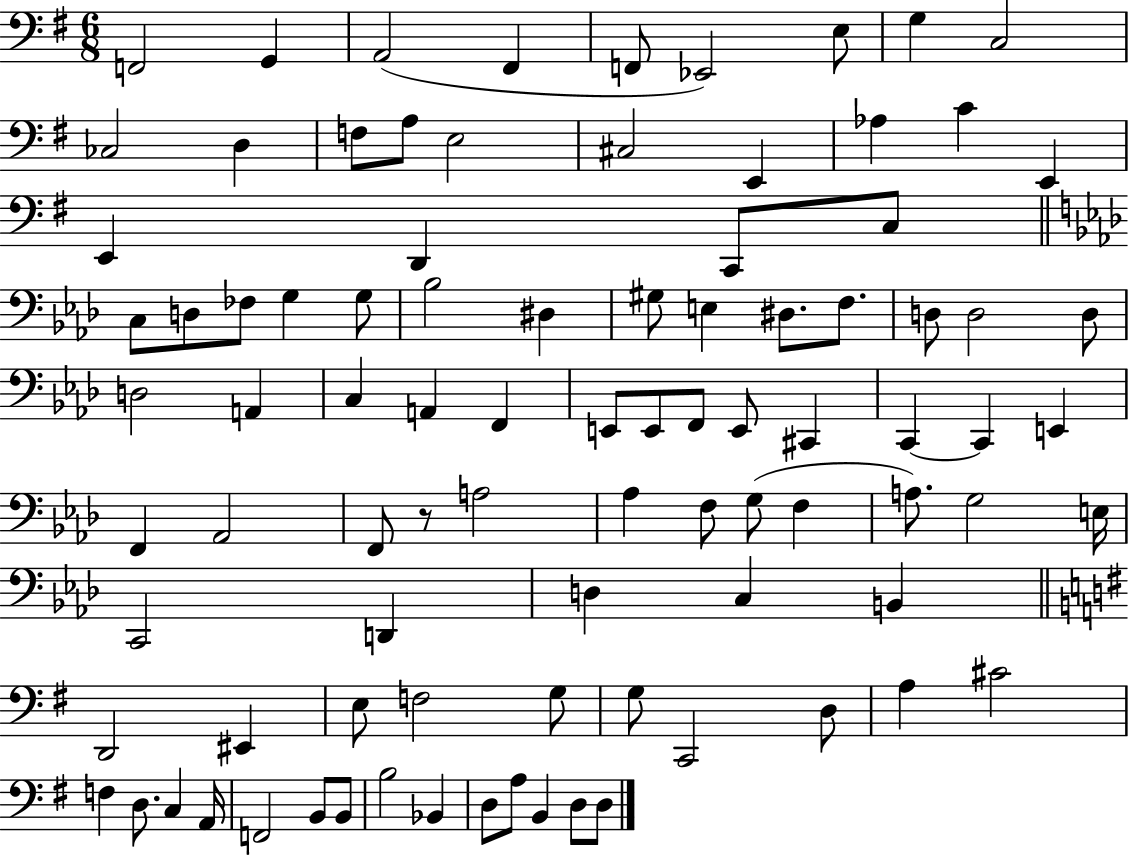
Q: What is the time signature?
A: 6/8